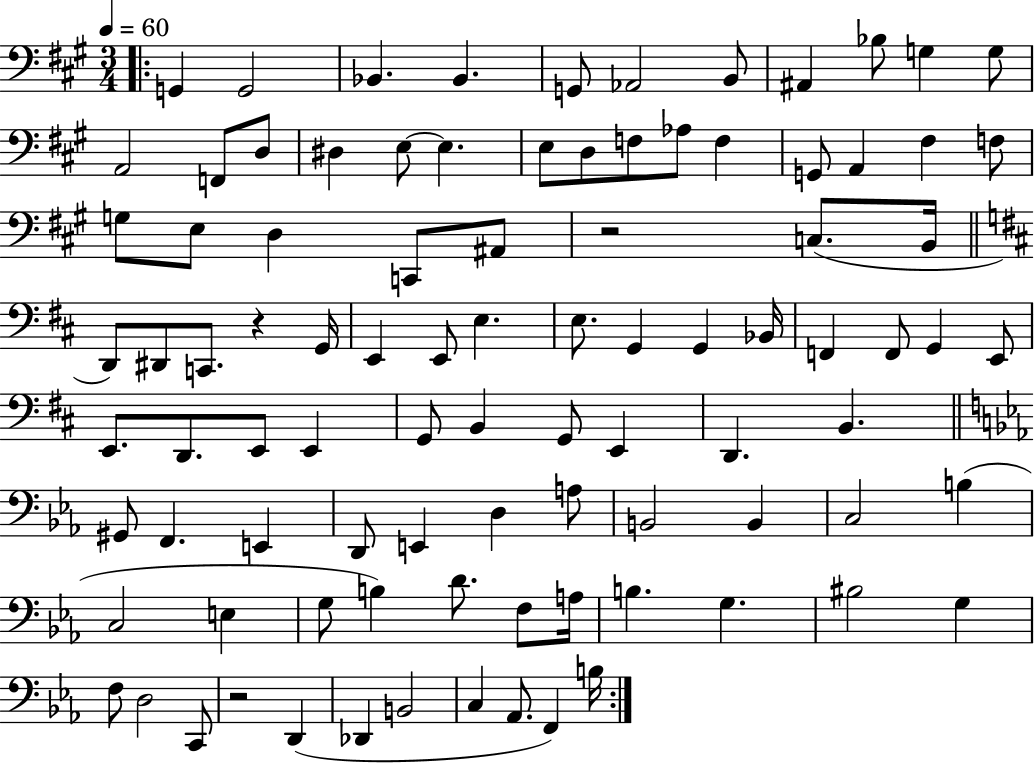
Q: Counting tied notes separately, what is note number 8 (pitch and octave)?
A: A#2